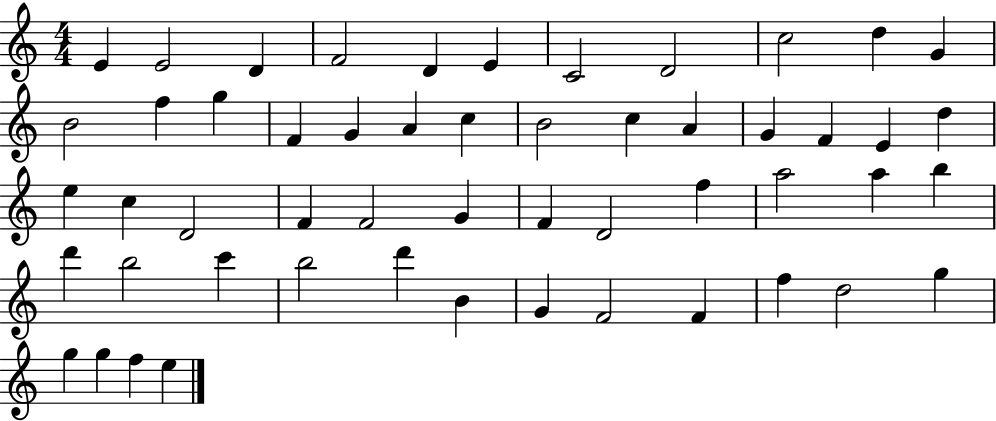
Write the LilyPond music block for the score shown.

{
  \clef treble
  \numericTimeSignature
  \time 4/4
  \key c \major
  e'4 e'2 d'4 | f'2 d'4 e'4 | c'2 d'2 | c''2 d''4 g'4 | \break b'2 f''4 g''4 | f'4 g'4 a'4 c''4 | b'2 c''4 a'4 | g'4 f'4 e'4 d''4 | \break e''4 c''4 d'2 | f'4 f'2 g'4 | f'4 d'2 f''4 | a''2 a''4 b''4 | \break d'''4 b''2 c'''4 | b''2 d'''4 b'4 | g'4 f'2 f'4 | f''4 d''2 g''4 | \break g''4 g''4 f''4 e''4 | \bar "|."
}